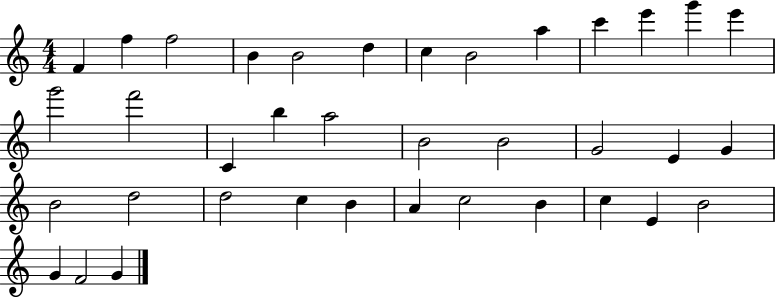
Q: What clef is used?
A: treble